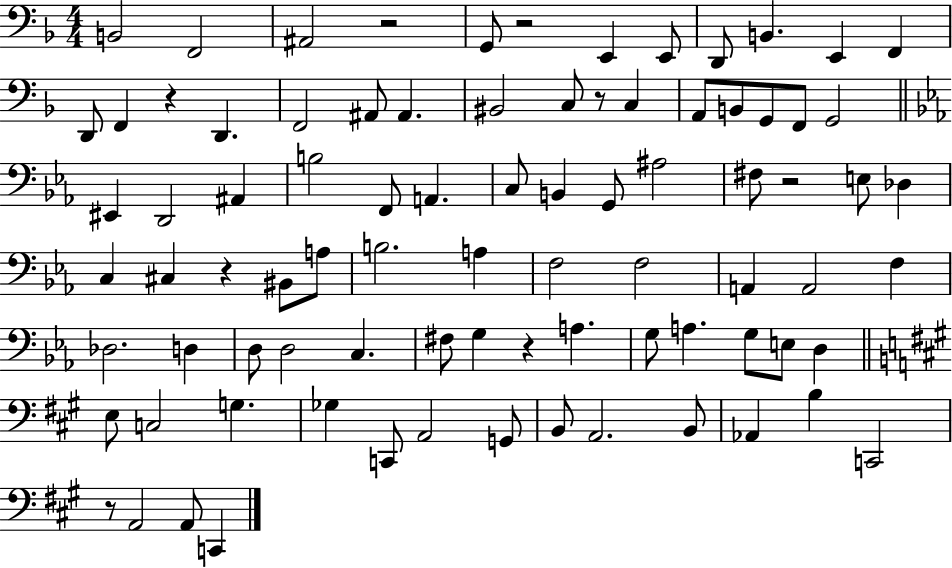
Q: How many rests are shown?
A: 8